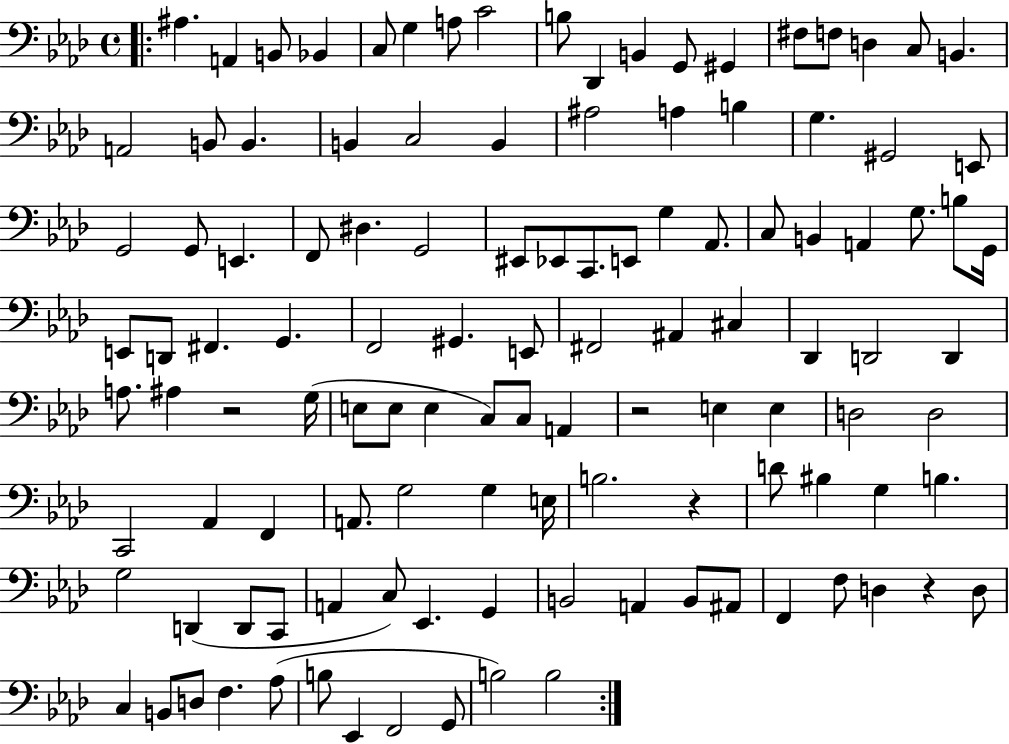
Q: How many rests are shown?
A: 4